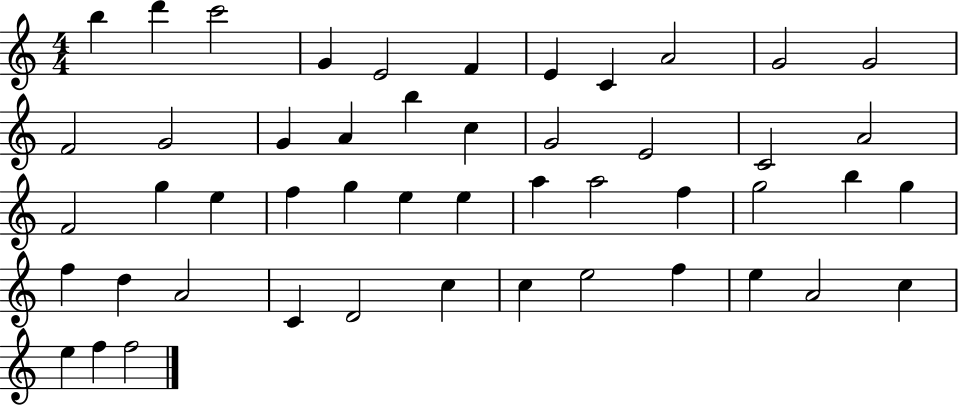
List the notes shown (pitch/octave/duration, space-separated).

B5/q D6/q C6/h G4/q E4/h F4/q E4/q C4/q A4/h G4/h G4/h F4/h G4/h G4/q A4/q B5/q C5/q G4/h E4/h C4/h A4/h F4/h G5/q E5/q F5/q G5/q E5/q E5/q A5/q A5/h F5/q G5/h B5/q G5/q F5/q D5/q A4/h C4/q D4/h C5/q C5/q E5/h F5/q E5/q A4/h C5/q E5/q F5/q F5/h